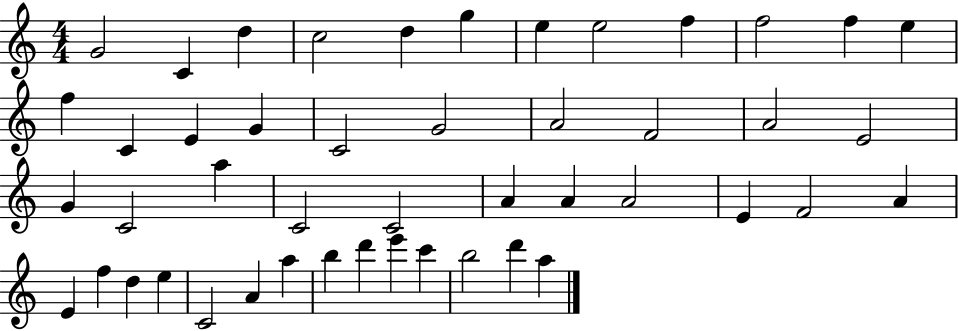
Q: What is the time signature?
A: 4/4